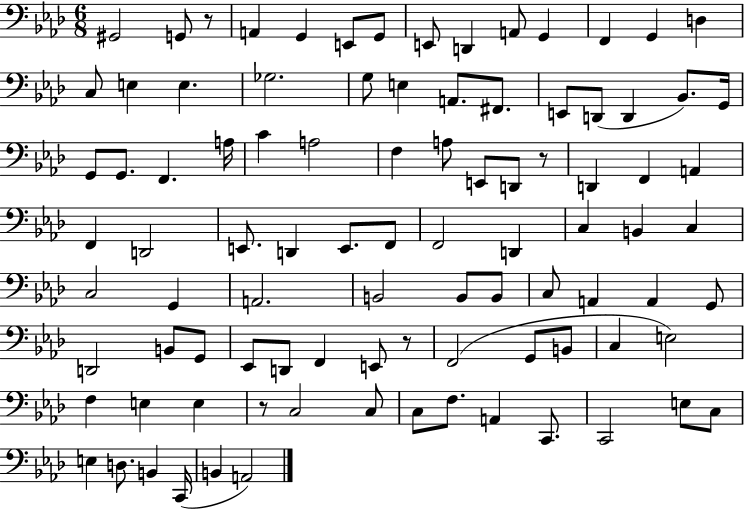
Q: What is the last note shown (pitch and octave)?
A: A2